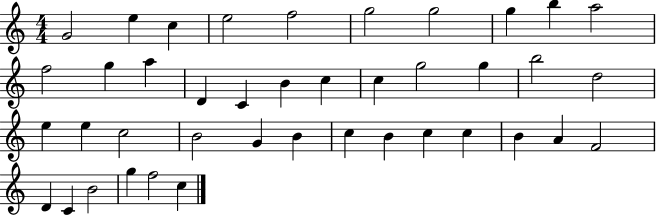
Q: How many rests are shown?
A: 0